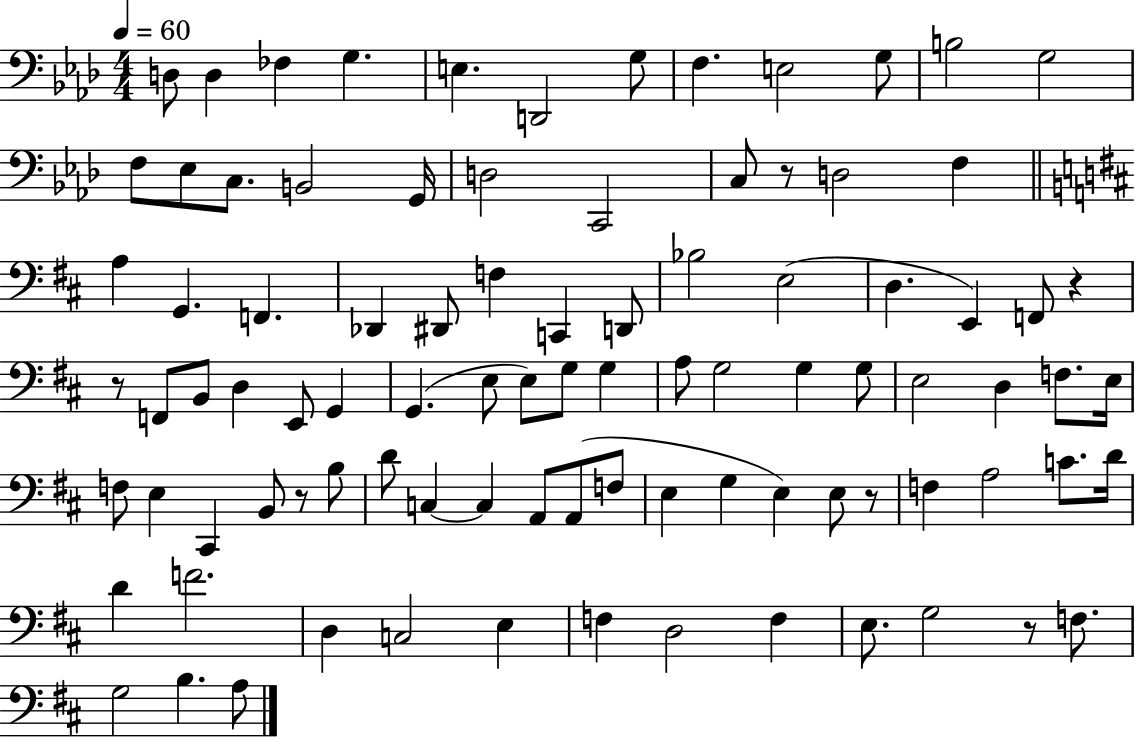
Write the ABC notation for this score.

X:1
T:
M:4/4
L:1/8
Q:1/4=60
K:Ab clef=bass
=D, =D,2 _F,2 G,3 | =E,3 =D,,4 G, | F,3 =E,4 G, | =B,4 G,4 |
F, E, C,3/2 =B,,4 G,,/2 | =D,4 C,,4 | C, z =D,4 F,2 ||
K:D clef=bass
A,2 G,,3 =F,,3 | _D,,2 ^D,, =F,2 =C,,2 =D,, | _B,4 (E,4 | D,3 E,,2) =F,, z2 |
z =F,, B,, D,2 E,, G,,2 | (G,,3 E, E,) G, G,2 | A, G,4 G,2 G, | E,4 D,2 =F,3/2 E,/2 |
=F, E,2 C,,2 B,, z B, | D =C,2- =C,2 A,, (A,, =F, | E,2 G,2 E,2) E, z | =F,2 A,4 =C3/2 D/2 |
D2 =F6 | D,2 =C,4 E,2 | =F,2 D,4 =F,2 | E,3/2 G,4 z =F,3/2 |
G,4 B,3 A, |]